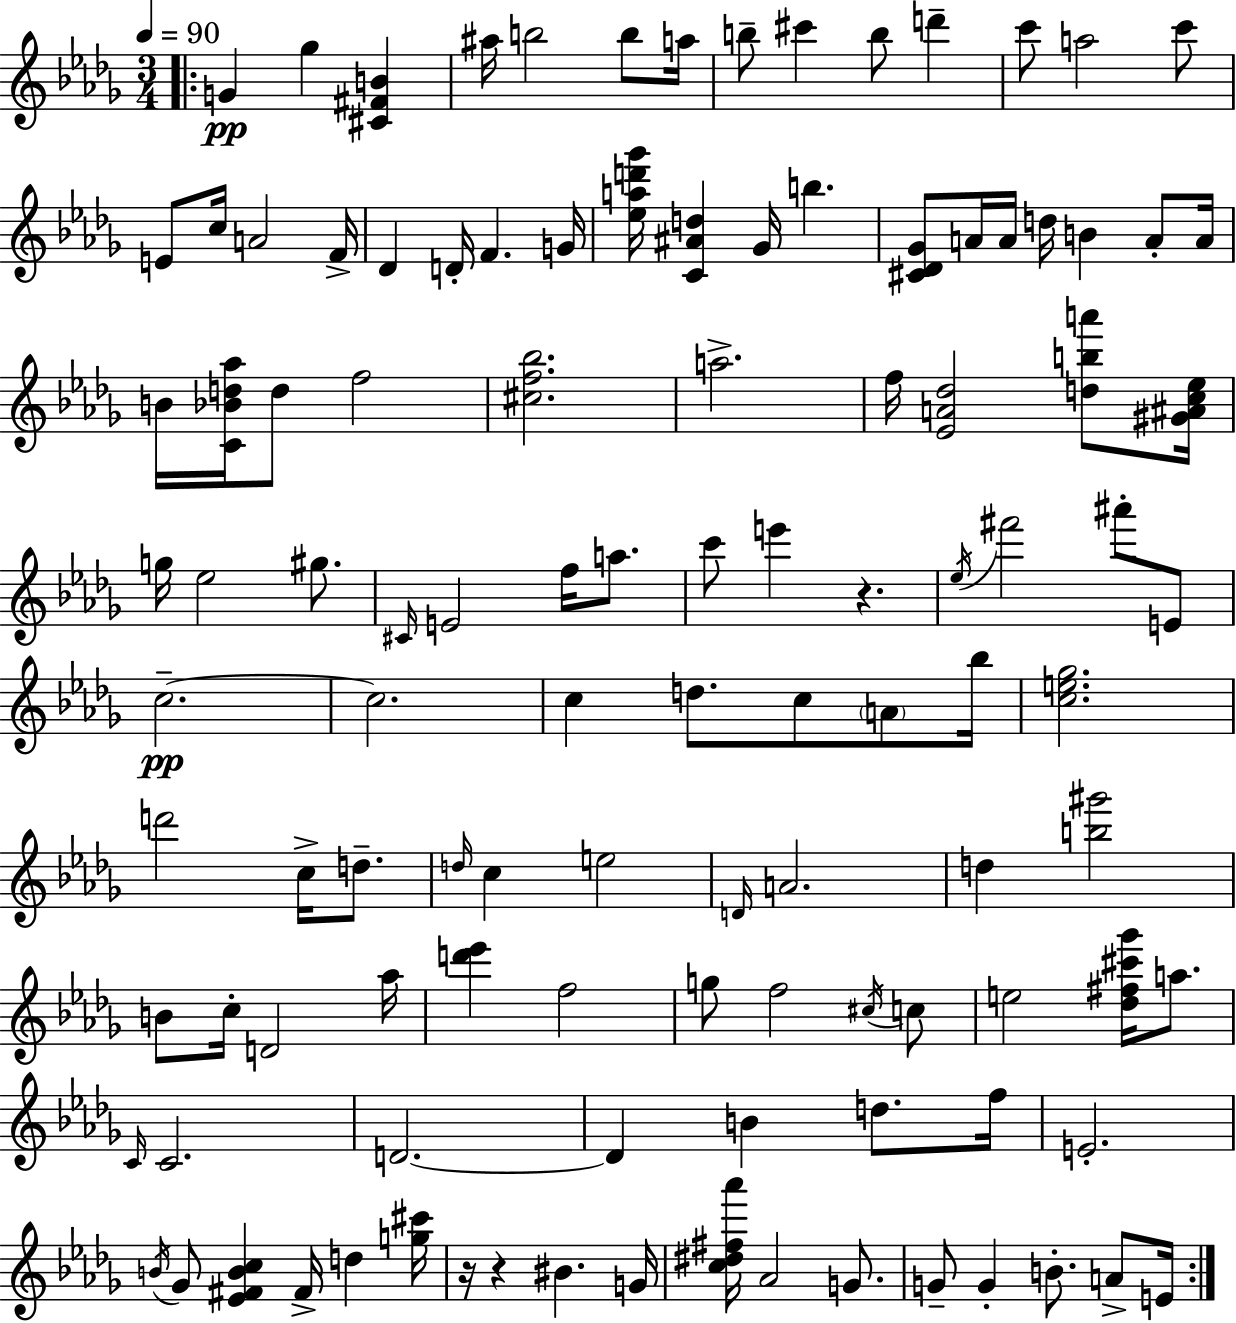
X:1
T:
M:3/4
L:1/8
Q:1/4=90
K:Bbm
|: !pp!=G2 _g2 [^C^F=B]2 | ^a/2 =b4 =b =a/2 | !tenuto!=b ^c'2 =b !tenuto!=d'2 | c' =a4 c' |
=E c/2 =A4 !accent!F/2 | D2 .=D/2 F3 =G/2 | [e=a=d'g']/2 [C^A=d]2 G/2 =b3 | [^CDG] =A/2 =A/2 =d/2 =B2 .=A =A/2 |
=B/2 [C_B=da]/2 =d f4 | [^cfb]6 | !accent!=a6 | f/2 [E=Ad]4 [=d=b=a'] [^G^Ace]/2 |
=g/2 e4 ^g3/2 | {^C/2} =E4 f/2 =a3/2 | c' =e'2 z3 | {/e/2} ^f'4 .^a' =E |
!pp!!tenuto!c6- | c6 | c2 =d3/2 c =A b/2 | [c=eg]6 |
=d'4 !accent!c/2 !tenuto!=d3/2 | {=d/2} c2 =e4 | {=D/2} =A6 | =d2 [=b^g']4 |
=B .c/2 =D4 a/2 | [=d'e']2 f4 | =g f4 {/^c/2} =c | =e4 [d^f^c'g']/2 =a3/2 |
{C/2} C6 | =D6- | =D2 =B2 =d3/2 f/2 | .=E6 |
{/=B/2} G [E^F=Bc]2 !accent!^F/2 =d2 [=g^c']/2 | z/2 z2 ^B3 =G/2 | [c^d^fa']/2 A4 =G3/2 | !tenuto!=G .=G2 .=B3/2 !accent!=A =E/2 :|